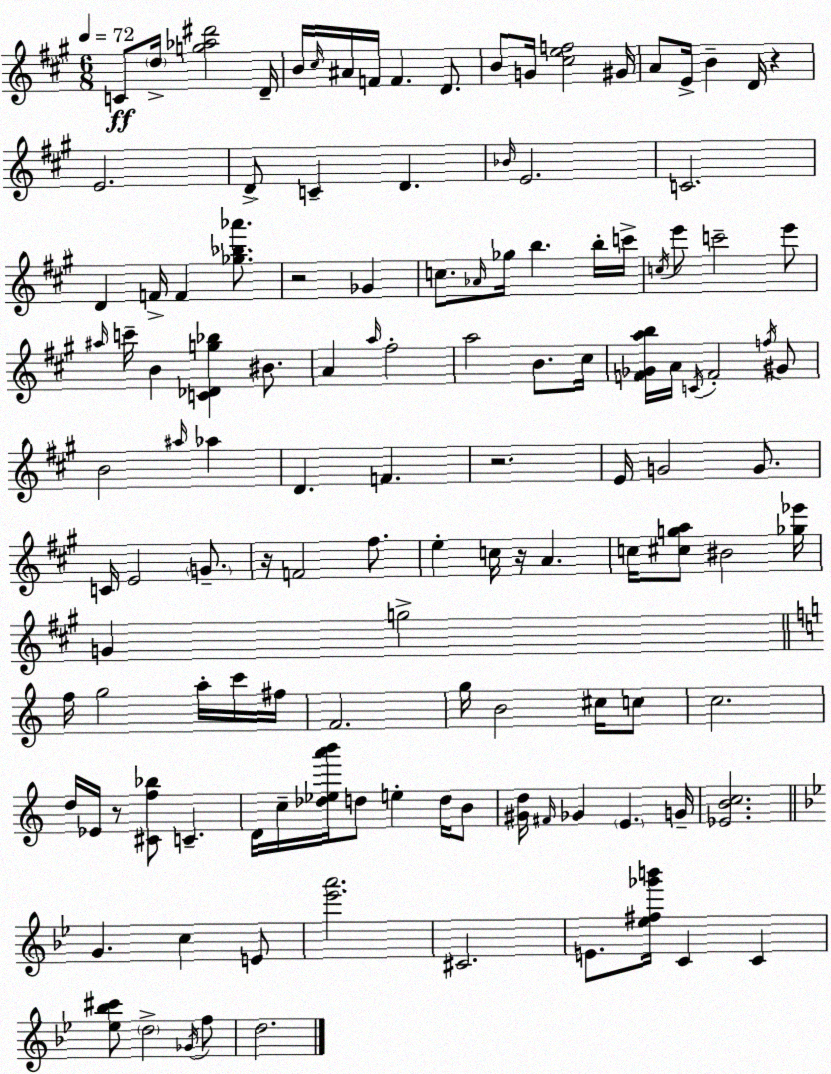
X:1
T:
M:6/8
L:1/8
Q:1/4=72
K:A
!ff!=C !accent!d/2 [=g_a^d']4 !tenuto!=D/2 | B/2 {c/2} ^A/2 =F/2 =F3 D3/2 | B =G/2 [ce=f]4 ^G/2 | A !accent!E/2 !tenuto!B2 D/2 z2 |
E6 | !accent!D !tenuto!=C2 D3 | {_B/2} E6 | =C6 |
D2 !accent!=F/2 =F2 [_g_b_a']3/2 | z4 _G2 | =c3/2 {_A/2} _g/2 b3 .b/2 !accent!=c'/2 | {/=c/2} e' !tenuto!=c'4 e' |
{^a/2} !tenuto!=c'/2 B2 [=C_D=g_b]2 ^B3/2 | A2 {a/2} .f4 | a4 B3/2 c/2 | [=F_Gab]/2 A/2 {/=C/2} .=F4 {/=f/2} ^G |
B4 {^a/2} _a2 | D3 =F3 | z6 | E/2 =G4 =G3/2 |
=C/2 E4 !tenuto!=G3/2 | z/2 =F4 ^f3/2 | .e2 =c/2 z/2 A3 | =c/2 [^c=ga] ^B4 [_g_e']/2 |
=G2 !accent!=g4 ||
K:Am
f/2 g4 .a/2 c'/2 ^f/2 | F6 | g/2 B4 ^c/2 =c | c6 |
d/2 _E/2 z [^Cf_b] !tenuto!=C3 | D/2 !tenuto!c/2 [_d_ea'b']/2 =d .=e2 =d/2 B | [^Gd]/2 {^F/2} _G2 E3 !tenuto!=G/2 | [_EBc]6 ||
K:Bb
G3 c2 =E | [e'a']6 | ^C6 | =E3/2 [_e^f_g'=b']/2 C2 C2 |
[eb^c'] !accent!d4 {/_G/2} f | d6 |]